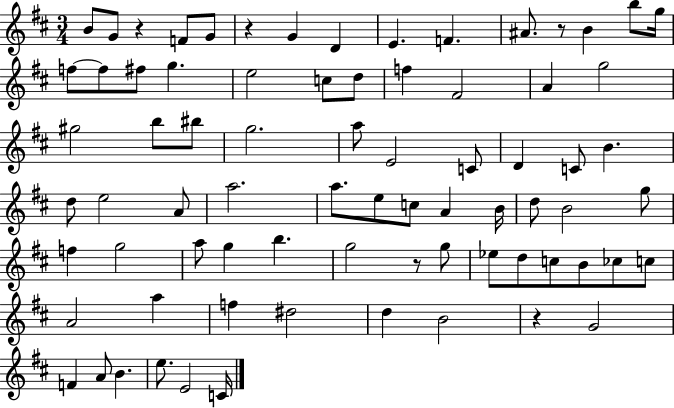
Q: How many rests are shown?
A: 5